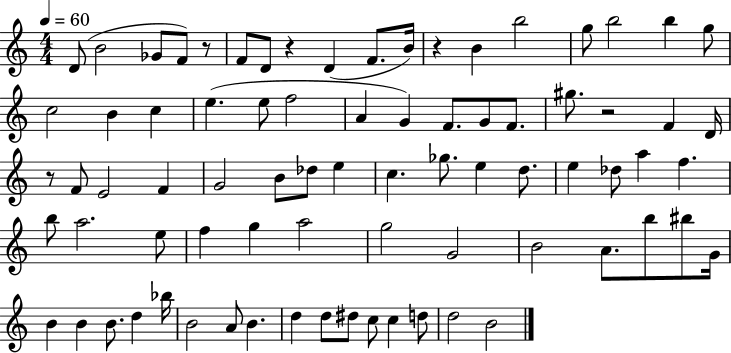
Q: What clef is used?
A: treble